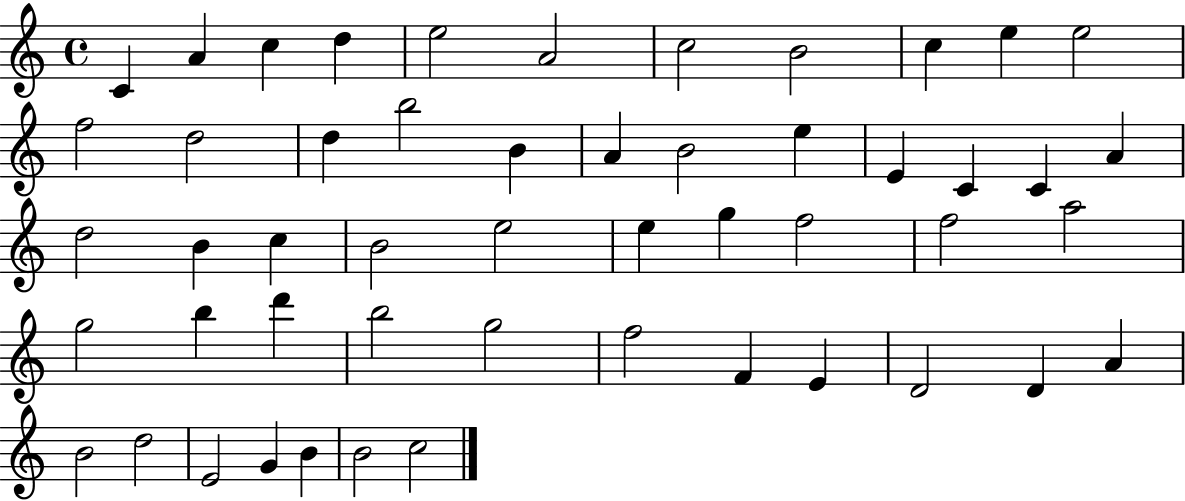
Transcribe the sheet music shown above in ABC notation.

X:1
T:
M:C
L:1/8
K:C
C2 A2 c2 d2 | e4 A4 | c4 B4 | c2 e2 e4 |
f4 d4 | d2 b4 B2 | A2 B4 e2 | E2 C2 C2 A2 |
d4 B2 c2 | B4 e4 | e2 g2 f4 | f4 a4 |
g4 b2 d'2 | b4 g4 | f4 F2 E2 | D4 D2 A2 |
B4 d4 | E4 G2 B2 | B4 c4 |]